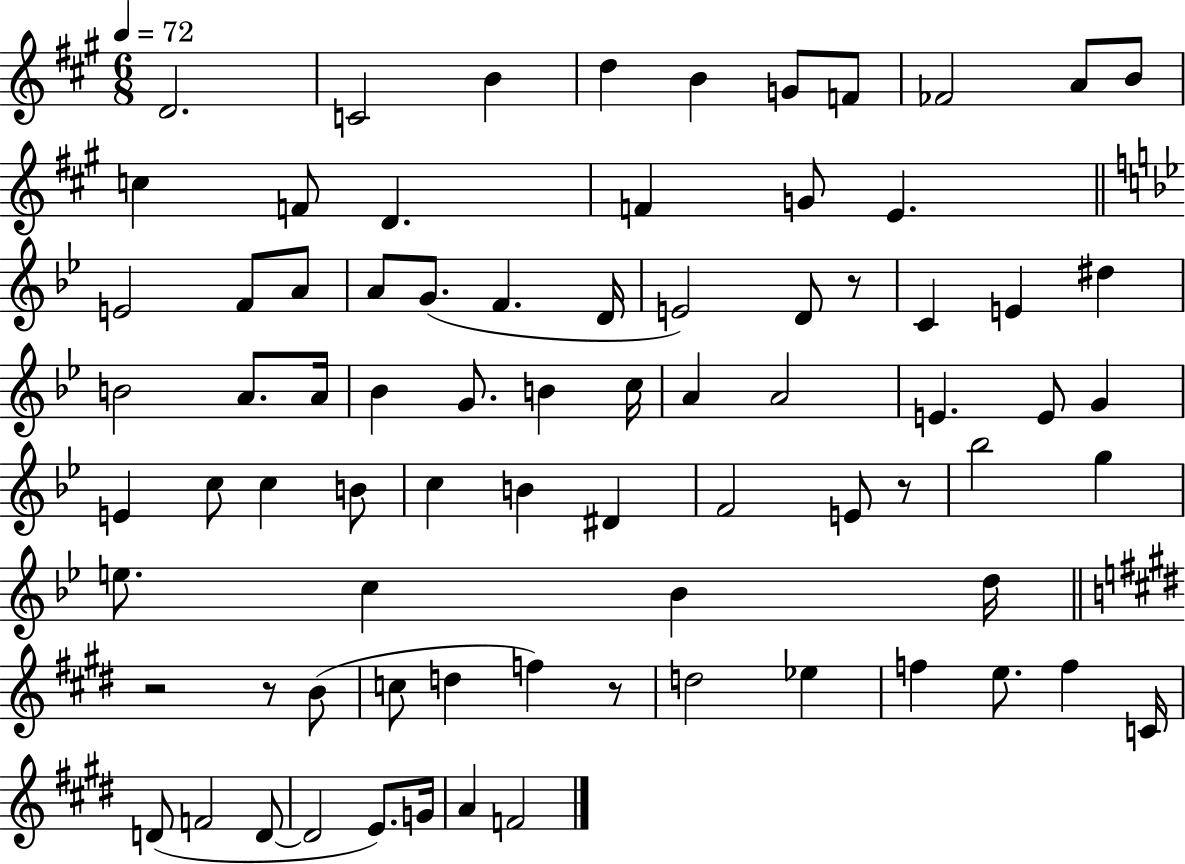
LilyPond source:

{
  \clef treble
  \numericTimeSignature
  \time 6/8
  \key a \major
  \tempo 4 = 72
  d'2. | c'2 b'4 | d''4 b'4 g'8 f'8 | fes'2 a'8 b'8 | \break c''4 f'8 d'4. | f'4 g'8 e'4. | \bar "||" \break \key bes \major e'2 f'8 a'8 | a'8 g'8.( f'4. d'16 | e'2) d'8 r8 | c'4 e'4 dis''4 | \break b'2 a'8. a'16 | bes'4 g'8. b'4 c''16 | a'4 a'2 | e'4. e'8 g'4 | \break e'4 c''8 c''4 b'8 | c''4 b'4 dis'4 | f'2 e'8 r8 | bes''2 g''4 | \break e''8. c''4 bes'4 d''16 | \bar "||" \break \key e \major r2 r8 b'8( | c''8 d''4 f''4) r8 | d''2 ees''4 | f''4 e''8. f''4 c'16 | \break d'8( f'2 d'8~ | d'2 e'8.) g'16 | a'4 f'2 | \bar "|."
}